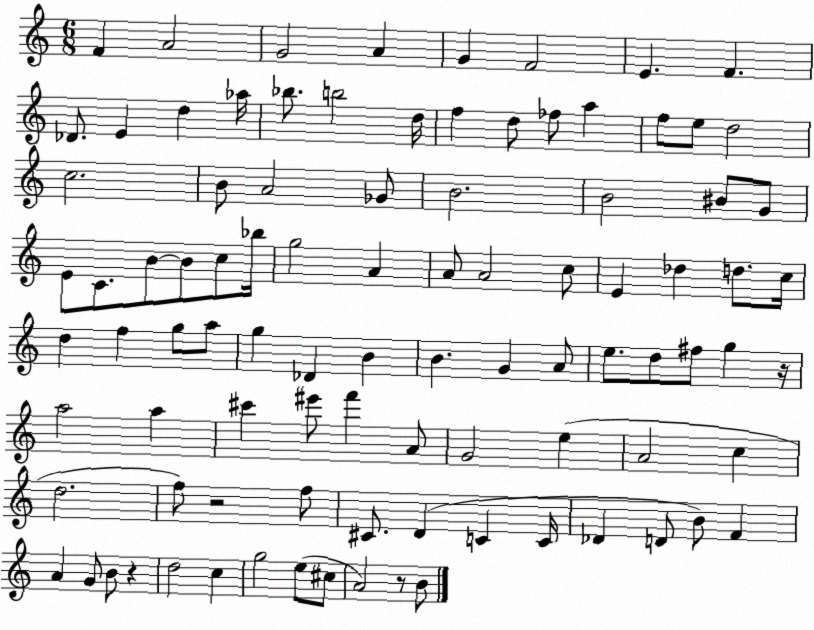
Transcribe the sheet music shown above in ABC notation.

X:1
T:
M:6/8
L:1/8
K:C
F2 A4 | G4 A2 | G2 F4 | E3 F3 |
_D3/2 E2 =d2 _a/2 | _b3/2 =b4 d/2 | f2 d _f a2 | f e d4 |
c6 | B A4 _G | B6 | B4 ^B G |
E C3/2 B- B c _b/2 | g4 A2 | A A4 c | E2 _d2 =d3/2 c/2 |
d2 f2 g a | g2 _D2 B2 | B3 G2 A | e3/2 d ^f g2 z/2 |
a4 a2 | ^c'2 ^e' f'2 A | G4 (e2 | A4 c2 |
d6 | f) z4 f | ^C3/2 (D2 =C2 =C/2 | _D2 =D B) F2 |
A2 G B z2 | d4 c2 | g4 (e ^c | A4) z B |]